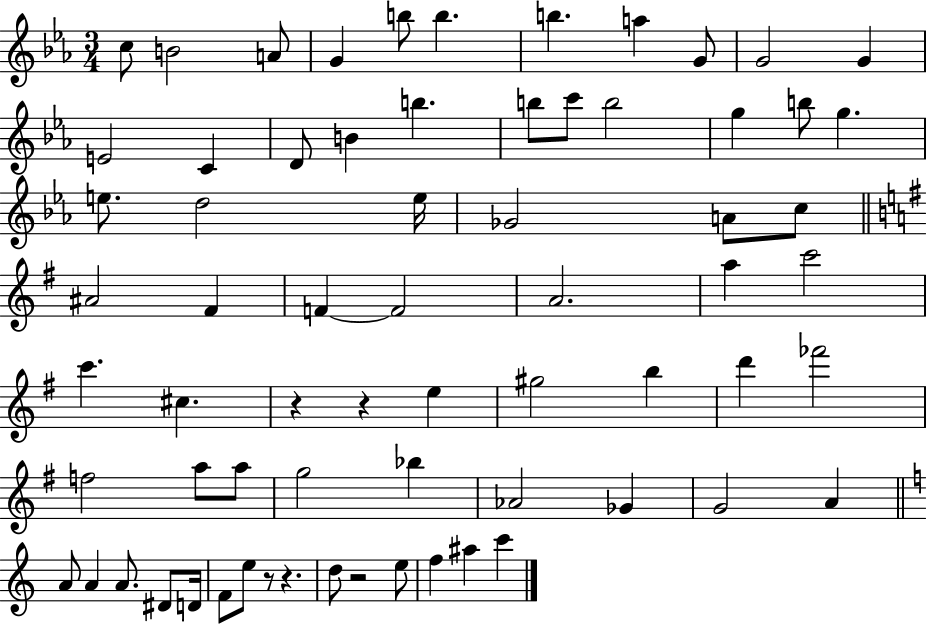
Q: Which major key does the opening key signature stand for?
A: Eb major